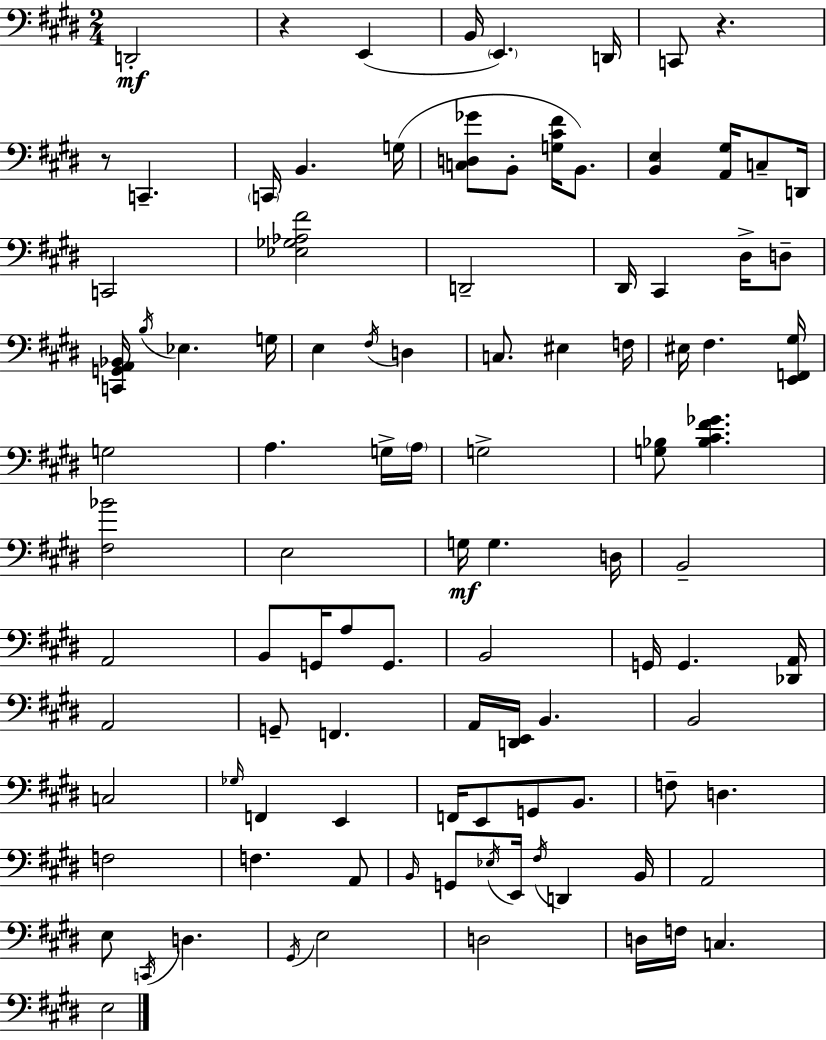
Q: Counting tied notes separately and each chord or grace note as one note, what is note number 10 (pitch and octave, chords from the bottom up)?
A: G3